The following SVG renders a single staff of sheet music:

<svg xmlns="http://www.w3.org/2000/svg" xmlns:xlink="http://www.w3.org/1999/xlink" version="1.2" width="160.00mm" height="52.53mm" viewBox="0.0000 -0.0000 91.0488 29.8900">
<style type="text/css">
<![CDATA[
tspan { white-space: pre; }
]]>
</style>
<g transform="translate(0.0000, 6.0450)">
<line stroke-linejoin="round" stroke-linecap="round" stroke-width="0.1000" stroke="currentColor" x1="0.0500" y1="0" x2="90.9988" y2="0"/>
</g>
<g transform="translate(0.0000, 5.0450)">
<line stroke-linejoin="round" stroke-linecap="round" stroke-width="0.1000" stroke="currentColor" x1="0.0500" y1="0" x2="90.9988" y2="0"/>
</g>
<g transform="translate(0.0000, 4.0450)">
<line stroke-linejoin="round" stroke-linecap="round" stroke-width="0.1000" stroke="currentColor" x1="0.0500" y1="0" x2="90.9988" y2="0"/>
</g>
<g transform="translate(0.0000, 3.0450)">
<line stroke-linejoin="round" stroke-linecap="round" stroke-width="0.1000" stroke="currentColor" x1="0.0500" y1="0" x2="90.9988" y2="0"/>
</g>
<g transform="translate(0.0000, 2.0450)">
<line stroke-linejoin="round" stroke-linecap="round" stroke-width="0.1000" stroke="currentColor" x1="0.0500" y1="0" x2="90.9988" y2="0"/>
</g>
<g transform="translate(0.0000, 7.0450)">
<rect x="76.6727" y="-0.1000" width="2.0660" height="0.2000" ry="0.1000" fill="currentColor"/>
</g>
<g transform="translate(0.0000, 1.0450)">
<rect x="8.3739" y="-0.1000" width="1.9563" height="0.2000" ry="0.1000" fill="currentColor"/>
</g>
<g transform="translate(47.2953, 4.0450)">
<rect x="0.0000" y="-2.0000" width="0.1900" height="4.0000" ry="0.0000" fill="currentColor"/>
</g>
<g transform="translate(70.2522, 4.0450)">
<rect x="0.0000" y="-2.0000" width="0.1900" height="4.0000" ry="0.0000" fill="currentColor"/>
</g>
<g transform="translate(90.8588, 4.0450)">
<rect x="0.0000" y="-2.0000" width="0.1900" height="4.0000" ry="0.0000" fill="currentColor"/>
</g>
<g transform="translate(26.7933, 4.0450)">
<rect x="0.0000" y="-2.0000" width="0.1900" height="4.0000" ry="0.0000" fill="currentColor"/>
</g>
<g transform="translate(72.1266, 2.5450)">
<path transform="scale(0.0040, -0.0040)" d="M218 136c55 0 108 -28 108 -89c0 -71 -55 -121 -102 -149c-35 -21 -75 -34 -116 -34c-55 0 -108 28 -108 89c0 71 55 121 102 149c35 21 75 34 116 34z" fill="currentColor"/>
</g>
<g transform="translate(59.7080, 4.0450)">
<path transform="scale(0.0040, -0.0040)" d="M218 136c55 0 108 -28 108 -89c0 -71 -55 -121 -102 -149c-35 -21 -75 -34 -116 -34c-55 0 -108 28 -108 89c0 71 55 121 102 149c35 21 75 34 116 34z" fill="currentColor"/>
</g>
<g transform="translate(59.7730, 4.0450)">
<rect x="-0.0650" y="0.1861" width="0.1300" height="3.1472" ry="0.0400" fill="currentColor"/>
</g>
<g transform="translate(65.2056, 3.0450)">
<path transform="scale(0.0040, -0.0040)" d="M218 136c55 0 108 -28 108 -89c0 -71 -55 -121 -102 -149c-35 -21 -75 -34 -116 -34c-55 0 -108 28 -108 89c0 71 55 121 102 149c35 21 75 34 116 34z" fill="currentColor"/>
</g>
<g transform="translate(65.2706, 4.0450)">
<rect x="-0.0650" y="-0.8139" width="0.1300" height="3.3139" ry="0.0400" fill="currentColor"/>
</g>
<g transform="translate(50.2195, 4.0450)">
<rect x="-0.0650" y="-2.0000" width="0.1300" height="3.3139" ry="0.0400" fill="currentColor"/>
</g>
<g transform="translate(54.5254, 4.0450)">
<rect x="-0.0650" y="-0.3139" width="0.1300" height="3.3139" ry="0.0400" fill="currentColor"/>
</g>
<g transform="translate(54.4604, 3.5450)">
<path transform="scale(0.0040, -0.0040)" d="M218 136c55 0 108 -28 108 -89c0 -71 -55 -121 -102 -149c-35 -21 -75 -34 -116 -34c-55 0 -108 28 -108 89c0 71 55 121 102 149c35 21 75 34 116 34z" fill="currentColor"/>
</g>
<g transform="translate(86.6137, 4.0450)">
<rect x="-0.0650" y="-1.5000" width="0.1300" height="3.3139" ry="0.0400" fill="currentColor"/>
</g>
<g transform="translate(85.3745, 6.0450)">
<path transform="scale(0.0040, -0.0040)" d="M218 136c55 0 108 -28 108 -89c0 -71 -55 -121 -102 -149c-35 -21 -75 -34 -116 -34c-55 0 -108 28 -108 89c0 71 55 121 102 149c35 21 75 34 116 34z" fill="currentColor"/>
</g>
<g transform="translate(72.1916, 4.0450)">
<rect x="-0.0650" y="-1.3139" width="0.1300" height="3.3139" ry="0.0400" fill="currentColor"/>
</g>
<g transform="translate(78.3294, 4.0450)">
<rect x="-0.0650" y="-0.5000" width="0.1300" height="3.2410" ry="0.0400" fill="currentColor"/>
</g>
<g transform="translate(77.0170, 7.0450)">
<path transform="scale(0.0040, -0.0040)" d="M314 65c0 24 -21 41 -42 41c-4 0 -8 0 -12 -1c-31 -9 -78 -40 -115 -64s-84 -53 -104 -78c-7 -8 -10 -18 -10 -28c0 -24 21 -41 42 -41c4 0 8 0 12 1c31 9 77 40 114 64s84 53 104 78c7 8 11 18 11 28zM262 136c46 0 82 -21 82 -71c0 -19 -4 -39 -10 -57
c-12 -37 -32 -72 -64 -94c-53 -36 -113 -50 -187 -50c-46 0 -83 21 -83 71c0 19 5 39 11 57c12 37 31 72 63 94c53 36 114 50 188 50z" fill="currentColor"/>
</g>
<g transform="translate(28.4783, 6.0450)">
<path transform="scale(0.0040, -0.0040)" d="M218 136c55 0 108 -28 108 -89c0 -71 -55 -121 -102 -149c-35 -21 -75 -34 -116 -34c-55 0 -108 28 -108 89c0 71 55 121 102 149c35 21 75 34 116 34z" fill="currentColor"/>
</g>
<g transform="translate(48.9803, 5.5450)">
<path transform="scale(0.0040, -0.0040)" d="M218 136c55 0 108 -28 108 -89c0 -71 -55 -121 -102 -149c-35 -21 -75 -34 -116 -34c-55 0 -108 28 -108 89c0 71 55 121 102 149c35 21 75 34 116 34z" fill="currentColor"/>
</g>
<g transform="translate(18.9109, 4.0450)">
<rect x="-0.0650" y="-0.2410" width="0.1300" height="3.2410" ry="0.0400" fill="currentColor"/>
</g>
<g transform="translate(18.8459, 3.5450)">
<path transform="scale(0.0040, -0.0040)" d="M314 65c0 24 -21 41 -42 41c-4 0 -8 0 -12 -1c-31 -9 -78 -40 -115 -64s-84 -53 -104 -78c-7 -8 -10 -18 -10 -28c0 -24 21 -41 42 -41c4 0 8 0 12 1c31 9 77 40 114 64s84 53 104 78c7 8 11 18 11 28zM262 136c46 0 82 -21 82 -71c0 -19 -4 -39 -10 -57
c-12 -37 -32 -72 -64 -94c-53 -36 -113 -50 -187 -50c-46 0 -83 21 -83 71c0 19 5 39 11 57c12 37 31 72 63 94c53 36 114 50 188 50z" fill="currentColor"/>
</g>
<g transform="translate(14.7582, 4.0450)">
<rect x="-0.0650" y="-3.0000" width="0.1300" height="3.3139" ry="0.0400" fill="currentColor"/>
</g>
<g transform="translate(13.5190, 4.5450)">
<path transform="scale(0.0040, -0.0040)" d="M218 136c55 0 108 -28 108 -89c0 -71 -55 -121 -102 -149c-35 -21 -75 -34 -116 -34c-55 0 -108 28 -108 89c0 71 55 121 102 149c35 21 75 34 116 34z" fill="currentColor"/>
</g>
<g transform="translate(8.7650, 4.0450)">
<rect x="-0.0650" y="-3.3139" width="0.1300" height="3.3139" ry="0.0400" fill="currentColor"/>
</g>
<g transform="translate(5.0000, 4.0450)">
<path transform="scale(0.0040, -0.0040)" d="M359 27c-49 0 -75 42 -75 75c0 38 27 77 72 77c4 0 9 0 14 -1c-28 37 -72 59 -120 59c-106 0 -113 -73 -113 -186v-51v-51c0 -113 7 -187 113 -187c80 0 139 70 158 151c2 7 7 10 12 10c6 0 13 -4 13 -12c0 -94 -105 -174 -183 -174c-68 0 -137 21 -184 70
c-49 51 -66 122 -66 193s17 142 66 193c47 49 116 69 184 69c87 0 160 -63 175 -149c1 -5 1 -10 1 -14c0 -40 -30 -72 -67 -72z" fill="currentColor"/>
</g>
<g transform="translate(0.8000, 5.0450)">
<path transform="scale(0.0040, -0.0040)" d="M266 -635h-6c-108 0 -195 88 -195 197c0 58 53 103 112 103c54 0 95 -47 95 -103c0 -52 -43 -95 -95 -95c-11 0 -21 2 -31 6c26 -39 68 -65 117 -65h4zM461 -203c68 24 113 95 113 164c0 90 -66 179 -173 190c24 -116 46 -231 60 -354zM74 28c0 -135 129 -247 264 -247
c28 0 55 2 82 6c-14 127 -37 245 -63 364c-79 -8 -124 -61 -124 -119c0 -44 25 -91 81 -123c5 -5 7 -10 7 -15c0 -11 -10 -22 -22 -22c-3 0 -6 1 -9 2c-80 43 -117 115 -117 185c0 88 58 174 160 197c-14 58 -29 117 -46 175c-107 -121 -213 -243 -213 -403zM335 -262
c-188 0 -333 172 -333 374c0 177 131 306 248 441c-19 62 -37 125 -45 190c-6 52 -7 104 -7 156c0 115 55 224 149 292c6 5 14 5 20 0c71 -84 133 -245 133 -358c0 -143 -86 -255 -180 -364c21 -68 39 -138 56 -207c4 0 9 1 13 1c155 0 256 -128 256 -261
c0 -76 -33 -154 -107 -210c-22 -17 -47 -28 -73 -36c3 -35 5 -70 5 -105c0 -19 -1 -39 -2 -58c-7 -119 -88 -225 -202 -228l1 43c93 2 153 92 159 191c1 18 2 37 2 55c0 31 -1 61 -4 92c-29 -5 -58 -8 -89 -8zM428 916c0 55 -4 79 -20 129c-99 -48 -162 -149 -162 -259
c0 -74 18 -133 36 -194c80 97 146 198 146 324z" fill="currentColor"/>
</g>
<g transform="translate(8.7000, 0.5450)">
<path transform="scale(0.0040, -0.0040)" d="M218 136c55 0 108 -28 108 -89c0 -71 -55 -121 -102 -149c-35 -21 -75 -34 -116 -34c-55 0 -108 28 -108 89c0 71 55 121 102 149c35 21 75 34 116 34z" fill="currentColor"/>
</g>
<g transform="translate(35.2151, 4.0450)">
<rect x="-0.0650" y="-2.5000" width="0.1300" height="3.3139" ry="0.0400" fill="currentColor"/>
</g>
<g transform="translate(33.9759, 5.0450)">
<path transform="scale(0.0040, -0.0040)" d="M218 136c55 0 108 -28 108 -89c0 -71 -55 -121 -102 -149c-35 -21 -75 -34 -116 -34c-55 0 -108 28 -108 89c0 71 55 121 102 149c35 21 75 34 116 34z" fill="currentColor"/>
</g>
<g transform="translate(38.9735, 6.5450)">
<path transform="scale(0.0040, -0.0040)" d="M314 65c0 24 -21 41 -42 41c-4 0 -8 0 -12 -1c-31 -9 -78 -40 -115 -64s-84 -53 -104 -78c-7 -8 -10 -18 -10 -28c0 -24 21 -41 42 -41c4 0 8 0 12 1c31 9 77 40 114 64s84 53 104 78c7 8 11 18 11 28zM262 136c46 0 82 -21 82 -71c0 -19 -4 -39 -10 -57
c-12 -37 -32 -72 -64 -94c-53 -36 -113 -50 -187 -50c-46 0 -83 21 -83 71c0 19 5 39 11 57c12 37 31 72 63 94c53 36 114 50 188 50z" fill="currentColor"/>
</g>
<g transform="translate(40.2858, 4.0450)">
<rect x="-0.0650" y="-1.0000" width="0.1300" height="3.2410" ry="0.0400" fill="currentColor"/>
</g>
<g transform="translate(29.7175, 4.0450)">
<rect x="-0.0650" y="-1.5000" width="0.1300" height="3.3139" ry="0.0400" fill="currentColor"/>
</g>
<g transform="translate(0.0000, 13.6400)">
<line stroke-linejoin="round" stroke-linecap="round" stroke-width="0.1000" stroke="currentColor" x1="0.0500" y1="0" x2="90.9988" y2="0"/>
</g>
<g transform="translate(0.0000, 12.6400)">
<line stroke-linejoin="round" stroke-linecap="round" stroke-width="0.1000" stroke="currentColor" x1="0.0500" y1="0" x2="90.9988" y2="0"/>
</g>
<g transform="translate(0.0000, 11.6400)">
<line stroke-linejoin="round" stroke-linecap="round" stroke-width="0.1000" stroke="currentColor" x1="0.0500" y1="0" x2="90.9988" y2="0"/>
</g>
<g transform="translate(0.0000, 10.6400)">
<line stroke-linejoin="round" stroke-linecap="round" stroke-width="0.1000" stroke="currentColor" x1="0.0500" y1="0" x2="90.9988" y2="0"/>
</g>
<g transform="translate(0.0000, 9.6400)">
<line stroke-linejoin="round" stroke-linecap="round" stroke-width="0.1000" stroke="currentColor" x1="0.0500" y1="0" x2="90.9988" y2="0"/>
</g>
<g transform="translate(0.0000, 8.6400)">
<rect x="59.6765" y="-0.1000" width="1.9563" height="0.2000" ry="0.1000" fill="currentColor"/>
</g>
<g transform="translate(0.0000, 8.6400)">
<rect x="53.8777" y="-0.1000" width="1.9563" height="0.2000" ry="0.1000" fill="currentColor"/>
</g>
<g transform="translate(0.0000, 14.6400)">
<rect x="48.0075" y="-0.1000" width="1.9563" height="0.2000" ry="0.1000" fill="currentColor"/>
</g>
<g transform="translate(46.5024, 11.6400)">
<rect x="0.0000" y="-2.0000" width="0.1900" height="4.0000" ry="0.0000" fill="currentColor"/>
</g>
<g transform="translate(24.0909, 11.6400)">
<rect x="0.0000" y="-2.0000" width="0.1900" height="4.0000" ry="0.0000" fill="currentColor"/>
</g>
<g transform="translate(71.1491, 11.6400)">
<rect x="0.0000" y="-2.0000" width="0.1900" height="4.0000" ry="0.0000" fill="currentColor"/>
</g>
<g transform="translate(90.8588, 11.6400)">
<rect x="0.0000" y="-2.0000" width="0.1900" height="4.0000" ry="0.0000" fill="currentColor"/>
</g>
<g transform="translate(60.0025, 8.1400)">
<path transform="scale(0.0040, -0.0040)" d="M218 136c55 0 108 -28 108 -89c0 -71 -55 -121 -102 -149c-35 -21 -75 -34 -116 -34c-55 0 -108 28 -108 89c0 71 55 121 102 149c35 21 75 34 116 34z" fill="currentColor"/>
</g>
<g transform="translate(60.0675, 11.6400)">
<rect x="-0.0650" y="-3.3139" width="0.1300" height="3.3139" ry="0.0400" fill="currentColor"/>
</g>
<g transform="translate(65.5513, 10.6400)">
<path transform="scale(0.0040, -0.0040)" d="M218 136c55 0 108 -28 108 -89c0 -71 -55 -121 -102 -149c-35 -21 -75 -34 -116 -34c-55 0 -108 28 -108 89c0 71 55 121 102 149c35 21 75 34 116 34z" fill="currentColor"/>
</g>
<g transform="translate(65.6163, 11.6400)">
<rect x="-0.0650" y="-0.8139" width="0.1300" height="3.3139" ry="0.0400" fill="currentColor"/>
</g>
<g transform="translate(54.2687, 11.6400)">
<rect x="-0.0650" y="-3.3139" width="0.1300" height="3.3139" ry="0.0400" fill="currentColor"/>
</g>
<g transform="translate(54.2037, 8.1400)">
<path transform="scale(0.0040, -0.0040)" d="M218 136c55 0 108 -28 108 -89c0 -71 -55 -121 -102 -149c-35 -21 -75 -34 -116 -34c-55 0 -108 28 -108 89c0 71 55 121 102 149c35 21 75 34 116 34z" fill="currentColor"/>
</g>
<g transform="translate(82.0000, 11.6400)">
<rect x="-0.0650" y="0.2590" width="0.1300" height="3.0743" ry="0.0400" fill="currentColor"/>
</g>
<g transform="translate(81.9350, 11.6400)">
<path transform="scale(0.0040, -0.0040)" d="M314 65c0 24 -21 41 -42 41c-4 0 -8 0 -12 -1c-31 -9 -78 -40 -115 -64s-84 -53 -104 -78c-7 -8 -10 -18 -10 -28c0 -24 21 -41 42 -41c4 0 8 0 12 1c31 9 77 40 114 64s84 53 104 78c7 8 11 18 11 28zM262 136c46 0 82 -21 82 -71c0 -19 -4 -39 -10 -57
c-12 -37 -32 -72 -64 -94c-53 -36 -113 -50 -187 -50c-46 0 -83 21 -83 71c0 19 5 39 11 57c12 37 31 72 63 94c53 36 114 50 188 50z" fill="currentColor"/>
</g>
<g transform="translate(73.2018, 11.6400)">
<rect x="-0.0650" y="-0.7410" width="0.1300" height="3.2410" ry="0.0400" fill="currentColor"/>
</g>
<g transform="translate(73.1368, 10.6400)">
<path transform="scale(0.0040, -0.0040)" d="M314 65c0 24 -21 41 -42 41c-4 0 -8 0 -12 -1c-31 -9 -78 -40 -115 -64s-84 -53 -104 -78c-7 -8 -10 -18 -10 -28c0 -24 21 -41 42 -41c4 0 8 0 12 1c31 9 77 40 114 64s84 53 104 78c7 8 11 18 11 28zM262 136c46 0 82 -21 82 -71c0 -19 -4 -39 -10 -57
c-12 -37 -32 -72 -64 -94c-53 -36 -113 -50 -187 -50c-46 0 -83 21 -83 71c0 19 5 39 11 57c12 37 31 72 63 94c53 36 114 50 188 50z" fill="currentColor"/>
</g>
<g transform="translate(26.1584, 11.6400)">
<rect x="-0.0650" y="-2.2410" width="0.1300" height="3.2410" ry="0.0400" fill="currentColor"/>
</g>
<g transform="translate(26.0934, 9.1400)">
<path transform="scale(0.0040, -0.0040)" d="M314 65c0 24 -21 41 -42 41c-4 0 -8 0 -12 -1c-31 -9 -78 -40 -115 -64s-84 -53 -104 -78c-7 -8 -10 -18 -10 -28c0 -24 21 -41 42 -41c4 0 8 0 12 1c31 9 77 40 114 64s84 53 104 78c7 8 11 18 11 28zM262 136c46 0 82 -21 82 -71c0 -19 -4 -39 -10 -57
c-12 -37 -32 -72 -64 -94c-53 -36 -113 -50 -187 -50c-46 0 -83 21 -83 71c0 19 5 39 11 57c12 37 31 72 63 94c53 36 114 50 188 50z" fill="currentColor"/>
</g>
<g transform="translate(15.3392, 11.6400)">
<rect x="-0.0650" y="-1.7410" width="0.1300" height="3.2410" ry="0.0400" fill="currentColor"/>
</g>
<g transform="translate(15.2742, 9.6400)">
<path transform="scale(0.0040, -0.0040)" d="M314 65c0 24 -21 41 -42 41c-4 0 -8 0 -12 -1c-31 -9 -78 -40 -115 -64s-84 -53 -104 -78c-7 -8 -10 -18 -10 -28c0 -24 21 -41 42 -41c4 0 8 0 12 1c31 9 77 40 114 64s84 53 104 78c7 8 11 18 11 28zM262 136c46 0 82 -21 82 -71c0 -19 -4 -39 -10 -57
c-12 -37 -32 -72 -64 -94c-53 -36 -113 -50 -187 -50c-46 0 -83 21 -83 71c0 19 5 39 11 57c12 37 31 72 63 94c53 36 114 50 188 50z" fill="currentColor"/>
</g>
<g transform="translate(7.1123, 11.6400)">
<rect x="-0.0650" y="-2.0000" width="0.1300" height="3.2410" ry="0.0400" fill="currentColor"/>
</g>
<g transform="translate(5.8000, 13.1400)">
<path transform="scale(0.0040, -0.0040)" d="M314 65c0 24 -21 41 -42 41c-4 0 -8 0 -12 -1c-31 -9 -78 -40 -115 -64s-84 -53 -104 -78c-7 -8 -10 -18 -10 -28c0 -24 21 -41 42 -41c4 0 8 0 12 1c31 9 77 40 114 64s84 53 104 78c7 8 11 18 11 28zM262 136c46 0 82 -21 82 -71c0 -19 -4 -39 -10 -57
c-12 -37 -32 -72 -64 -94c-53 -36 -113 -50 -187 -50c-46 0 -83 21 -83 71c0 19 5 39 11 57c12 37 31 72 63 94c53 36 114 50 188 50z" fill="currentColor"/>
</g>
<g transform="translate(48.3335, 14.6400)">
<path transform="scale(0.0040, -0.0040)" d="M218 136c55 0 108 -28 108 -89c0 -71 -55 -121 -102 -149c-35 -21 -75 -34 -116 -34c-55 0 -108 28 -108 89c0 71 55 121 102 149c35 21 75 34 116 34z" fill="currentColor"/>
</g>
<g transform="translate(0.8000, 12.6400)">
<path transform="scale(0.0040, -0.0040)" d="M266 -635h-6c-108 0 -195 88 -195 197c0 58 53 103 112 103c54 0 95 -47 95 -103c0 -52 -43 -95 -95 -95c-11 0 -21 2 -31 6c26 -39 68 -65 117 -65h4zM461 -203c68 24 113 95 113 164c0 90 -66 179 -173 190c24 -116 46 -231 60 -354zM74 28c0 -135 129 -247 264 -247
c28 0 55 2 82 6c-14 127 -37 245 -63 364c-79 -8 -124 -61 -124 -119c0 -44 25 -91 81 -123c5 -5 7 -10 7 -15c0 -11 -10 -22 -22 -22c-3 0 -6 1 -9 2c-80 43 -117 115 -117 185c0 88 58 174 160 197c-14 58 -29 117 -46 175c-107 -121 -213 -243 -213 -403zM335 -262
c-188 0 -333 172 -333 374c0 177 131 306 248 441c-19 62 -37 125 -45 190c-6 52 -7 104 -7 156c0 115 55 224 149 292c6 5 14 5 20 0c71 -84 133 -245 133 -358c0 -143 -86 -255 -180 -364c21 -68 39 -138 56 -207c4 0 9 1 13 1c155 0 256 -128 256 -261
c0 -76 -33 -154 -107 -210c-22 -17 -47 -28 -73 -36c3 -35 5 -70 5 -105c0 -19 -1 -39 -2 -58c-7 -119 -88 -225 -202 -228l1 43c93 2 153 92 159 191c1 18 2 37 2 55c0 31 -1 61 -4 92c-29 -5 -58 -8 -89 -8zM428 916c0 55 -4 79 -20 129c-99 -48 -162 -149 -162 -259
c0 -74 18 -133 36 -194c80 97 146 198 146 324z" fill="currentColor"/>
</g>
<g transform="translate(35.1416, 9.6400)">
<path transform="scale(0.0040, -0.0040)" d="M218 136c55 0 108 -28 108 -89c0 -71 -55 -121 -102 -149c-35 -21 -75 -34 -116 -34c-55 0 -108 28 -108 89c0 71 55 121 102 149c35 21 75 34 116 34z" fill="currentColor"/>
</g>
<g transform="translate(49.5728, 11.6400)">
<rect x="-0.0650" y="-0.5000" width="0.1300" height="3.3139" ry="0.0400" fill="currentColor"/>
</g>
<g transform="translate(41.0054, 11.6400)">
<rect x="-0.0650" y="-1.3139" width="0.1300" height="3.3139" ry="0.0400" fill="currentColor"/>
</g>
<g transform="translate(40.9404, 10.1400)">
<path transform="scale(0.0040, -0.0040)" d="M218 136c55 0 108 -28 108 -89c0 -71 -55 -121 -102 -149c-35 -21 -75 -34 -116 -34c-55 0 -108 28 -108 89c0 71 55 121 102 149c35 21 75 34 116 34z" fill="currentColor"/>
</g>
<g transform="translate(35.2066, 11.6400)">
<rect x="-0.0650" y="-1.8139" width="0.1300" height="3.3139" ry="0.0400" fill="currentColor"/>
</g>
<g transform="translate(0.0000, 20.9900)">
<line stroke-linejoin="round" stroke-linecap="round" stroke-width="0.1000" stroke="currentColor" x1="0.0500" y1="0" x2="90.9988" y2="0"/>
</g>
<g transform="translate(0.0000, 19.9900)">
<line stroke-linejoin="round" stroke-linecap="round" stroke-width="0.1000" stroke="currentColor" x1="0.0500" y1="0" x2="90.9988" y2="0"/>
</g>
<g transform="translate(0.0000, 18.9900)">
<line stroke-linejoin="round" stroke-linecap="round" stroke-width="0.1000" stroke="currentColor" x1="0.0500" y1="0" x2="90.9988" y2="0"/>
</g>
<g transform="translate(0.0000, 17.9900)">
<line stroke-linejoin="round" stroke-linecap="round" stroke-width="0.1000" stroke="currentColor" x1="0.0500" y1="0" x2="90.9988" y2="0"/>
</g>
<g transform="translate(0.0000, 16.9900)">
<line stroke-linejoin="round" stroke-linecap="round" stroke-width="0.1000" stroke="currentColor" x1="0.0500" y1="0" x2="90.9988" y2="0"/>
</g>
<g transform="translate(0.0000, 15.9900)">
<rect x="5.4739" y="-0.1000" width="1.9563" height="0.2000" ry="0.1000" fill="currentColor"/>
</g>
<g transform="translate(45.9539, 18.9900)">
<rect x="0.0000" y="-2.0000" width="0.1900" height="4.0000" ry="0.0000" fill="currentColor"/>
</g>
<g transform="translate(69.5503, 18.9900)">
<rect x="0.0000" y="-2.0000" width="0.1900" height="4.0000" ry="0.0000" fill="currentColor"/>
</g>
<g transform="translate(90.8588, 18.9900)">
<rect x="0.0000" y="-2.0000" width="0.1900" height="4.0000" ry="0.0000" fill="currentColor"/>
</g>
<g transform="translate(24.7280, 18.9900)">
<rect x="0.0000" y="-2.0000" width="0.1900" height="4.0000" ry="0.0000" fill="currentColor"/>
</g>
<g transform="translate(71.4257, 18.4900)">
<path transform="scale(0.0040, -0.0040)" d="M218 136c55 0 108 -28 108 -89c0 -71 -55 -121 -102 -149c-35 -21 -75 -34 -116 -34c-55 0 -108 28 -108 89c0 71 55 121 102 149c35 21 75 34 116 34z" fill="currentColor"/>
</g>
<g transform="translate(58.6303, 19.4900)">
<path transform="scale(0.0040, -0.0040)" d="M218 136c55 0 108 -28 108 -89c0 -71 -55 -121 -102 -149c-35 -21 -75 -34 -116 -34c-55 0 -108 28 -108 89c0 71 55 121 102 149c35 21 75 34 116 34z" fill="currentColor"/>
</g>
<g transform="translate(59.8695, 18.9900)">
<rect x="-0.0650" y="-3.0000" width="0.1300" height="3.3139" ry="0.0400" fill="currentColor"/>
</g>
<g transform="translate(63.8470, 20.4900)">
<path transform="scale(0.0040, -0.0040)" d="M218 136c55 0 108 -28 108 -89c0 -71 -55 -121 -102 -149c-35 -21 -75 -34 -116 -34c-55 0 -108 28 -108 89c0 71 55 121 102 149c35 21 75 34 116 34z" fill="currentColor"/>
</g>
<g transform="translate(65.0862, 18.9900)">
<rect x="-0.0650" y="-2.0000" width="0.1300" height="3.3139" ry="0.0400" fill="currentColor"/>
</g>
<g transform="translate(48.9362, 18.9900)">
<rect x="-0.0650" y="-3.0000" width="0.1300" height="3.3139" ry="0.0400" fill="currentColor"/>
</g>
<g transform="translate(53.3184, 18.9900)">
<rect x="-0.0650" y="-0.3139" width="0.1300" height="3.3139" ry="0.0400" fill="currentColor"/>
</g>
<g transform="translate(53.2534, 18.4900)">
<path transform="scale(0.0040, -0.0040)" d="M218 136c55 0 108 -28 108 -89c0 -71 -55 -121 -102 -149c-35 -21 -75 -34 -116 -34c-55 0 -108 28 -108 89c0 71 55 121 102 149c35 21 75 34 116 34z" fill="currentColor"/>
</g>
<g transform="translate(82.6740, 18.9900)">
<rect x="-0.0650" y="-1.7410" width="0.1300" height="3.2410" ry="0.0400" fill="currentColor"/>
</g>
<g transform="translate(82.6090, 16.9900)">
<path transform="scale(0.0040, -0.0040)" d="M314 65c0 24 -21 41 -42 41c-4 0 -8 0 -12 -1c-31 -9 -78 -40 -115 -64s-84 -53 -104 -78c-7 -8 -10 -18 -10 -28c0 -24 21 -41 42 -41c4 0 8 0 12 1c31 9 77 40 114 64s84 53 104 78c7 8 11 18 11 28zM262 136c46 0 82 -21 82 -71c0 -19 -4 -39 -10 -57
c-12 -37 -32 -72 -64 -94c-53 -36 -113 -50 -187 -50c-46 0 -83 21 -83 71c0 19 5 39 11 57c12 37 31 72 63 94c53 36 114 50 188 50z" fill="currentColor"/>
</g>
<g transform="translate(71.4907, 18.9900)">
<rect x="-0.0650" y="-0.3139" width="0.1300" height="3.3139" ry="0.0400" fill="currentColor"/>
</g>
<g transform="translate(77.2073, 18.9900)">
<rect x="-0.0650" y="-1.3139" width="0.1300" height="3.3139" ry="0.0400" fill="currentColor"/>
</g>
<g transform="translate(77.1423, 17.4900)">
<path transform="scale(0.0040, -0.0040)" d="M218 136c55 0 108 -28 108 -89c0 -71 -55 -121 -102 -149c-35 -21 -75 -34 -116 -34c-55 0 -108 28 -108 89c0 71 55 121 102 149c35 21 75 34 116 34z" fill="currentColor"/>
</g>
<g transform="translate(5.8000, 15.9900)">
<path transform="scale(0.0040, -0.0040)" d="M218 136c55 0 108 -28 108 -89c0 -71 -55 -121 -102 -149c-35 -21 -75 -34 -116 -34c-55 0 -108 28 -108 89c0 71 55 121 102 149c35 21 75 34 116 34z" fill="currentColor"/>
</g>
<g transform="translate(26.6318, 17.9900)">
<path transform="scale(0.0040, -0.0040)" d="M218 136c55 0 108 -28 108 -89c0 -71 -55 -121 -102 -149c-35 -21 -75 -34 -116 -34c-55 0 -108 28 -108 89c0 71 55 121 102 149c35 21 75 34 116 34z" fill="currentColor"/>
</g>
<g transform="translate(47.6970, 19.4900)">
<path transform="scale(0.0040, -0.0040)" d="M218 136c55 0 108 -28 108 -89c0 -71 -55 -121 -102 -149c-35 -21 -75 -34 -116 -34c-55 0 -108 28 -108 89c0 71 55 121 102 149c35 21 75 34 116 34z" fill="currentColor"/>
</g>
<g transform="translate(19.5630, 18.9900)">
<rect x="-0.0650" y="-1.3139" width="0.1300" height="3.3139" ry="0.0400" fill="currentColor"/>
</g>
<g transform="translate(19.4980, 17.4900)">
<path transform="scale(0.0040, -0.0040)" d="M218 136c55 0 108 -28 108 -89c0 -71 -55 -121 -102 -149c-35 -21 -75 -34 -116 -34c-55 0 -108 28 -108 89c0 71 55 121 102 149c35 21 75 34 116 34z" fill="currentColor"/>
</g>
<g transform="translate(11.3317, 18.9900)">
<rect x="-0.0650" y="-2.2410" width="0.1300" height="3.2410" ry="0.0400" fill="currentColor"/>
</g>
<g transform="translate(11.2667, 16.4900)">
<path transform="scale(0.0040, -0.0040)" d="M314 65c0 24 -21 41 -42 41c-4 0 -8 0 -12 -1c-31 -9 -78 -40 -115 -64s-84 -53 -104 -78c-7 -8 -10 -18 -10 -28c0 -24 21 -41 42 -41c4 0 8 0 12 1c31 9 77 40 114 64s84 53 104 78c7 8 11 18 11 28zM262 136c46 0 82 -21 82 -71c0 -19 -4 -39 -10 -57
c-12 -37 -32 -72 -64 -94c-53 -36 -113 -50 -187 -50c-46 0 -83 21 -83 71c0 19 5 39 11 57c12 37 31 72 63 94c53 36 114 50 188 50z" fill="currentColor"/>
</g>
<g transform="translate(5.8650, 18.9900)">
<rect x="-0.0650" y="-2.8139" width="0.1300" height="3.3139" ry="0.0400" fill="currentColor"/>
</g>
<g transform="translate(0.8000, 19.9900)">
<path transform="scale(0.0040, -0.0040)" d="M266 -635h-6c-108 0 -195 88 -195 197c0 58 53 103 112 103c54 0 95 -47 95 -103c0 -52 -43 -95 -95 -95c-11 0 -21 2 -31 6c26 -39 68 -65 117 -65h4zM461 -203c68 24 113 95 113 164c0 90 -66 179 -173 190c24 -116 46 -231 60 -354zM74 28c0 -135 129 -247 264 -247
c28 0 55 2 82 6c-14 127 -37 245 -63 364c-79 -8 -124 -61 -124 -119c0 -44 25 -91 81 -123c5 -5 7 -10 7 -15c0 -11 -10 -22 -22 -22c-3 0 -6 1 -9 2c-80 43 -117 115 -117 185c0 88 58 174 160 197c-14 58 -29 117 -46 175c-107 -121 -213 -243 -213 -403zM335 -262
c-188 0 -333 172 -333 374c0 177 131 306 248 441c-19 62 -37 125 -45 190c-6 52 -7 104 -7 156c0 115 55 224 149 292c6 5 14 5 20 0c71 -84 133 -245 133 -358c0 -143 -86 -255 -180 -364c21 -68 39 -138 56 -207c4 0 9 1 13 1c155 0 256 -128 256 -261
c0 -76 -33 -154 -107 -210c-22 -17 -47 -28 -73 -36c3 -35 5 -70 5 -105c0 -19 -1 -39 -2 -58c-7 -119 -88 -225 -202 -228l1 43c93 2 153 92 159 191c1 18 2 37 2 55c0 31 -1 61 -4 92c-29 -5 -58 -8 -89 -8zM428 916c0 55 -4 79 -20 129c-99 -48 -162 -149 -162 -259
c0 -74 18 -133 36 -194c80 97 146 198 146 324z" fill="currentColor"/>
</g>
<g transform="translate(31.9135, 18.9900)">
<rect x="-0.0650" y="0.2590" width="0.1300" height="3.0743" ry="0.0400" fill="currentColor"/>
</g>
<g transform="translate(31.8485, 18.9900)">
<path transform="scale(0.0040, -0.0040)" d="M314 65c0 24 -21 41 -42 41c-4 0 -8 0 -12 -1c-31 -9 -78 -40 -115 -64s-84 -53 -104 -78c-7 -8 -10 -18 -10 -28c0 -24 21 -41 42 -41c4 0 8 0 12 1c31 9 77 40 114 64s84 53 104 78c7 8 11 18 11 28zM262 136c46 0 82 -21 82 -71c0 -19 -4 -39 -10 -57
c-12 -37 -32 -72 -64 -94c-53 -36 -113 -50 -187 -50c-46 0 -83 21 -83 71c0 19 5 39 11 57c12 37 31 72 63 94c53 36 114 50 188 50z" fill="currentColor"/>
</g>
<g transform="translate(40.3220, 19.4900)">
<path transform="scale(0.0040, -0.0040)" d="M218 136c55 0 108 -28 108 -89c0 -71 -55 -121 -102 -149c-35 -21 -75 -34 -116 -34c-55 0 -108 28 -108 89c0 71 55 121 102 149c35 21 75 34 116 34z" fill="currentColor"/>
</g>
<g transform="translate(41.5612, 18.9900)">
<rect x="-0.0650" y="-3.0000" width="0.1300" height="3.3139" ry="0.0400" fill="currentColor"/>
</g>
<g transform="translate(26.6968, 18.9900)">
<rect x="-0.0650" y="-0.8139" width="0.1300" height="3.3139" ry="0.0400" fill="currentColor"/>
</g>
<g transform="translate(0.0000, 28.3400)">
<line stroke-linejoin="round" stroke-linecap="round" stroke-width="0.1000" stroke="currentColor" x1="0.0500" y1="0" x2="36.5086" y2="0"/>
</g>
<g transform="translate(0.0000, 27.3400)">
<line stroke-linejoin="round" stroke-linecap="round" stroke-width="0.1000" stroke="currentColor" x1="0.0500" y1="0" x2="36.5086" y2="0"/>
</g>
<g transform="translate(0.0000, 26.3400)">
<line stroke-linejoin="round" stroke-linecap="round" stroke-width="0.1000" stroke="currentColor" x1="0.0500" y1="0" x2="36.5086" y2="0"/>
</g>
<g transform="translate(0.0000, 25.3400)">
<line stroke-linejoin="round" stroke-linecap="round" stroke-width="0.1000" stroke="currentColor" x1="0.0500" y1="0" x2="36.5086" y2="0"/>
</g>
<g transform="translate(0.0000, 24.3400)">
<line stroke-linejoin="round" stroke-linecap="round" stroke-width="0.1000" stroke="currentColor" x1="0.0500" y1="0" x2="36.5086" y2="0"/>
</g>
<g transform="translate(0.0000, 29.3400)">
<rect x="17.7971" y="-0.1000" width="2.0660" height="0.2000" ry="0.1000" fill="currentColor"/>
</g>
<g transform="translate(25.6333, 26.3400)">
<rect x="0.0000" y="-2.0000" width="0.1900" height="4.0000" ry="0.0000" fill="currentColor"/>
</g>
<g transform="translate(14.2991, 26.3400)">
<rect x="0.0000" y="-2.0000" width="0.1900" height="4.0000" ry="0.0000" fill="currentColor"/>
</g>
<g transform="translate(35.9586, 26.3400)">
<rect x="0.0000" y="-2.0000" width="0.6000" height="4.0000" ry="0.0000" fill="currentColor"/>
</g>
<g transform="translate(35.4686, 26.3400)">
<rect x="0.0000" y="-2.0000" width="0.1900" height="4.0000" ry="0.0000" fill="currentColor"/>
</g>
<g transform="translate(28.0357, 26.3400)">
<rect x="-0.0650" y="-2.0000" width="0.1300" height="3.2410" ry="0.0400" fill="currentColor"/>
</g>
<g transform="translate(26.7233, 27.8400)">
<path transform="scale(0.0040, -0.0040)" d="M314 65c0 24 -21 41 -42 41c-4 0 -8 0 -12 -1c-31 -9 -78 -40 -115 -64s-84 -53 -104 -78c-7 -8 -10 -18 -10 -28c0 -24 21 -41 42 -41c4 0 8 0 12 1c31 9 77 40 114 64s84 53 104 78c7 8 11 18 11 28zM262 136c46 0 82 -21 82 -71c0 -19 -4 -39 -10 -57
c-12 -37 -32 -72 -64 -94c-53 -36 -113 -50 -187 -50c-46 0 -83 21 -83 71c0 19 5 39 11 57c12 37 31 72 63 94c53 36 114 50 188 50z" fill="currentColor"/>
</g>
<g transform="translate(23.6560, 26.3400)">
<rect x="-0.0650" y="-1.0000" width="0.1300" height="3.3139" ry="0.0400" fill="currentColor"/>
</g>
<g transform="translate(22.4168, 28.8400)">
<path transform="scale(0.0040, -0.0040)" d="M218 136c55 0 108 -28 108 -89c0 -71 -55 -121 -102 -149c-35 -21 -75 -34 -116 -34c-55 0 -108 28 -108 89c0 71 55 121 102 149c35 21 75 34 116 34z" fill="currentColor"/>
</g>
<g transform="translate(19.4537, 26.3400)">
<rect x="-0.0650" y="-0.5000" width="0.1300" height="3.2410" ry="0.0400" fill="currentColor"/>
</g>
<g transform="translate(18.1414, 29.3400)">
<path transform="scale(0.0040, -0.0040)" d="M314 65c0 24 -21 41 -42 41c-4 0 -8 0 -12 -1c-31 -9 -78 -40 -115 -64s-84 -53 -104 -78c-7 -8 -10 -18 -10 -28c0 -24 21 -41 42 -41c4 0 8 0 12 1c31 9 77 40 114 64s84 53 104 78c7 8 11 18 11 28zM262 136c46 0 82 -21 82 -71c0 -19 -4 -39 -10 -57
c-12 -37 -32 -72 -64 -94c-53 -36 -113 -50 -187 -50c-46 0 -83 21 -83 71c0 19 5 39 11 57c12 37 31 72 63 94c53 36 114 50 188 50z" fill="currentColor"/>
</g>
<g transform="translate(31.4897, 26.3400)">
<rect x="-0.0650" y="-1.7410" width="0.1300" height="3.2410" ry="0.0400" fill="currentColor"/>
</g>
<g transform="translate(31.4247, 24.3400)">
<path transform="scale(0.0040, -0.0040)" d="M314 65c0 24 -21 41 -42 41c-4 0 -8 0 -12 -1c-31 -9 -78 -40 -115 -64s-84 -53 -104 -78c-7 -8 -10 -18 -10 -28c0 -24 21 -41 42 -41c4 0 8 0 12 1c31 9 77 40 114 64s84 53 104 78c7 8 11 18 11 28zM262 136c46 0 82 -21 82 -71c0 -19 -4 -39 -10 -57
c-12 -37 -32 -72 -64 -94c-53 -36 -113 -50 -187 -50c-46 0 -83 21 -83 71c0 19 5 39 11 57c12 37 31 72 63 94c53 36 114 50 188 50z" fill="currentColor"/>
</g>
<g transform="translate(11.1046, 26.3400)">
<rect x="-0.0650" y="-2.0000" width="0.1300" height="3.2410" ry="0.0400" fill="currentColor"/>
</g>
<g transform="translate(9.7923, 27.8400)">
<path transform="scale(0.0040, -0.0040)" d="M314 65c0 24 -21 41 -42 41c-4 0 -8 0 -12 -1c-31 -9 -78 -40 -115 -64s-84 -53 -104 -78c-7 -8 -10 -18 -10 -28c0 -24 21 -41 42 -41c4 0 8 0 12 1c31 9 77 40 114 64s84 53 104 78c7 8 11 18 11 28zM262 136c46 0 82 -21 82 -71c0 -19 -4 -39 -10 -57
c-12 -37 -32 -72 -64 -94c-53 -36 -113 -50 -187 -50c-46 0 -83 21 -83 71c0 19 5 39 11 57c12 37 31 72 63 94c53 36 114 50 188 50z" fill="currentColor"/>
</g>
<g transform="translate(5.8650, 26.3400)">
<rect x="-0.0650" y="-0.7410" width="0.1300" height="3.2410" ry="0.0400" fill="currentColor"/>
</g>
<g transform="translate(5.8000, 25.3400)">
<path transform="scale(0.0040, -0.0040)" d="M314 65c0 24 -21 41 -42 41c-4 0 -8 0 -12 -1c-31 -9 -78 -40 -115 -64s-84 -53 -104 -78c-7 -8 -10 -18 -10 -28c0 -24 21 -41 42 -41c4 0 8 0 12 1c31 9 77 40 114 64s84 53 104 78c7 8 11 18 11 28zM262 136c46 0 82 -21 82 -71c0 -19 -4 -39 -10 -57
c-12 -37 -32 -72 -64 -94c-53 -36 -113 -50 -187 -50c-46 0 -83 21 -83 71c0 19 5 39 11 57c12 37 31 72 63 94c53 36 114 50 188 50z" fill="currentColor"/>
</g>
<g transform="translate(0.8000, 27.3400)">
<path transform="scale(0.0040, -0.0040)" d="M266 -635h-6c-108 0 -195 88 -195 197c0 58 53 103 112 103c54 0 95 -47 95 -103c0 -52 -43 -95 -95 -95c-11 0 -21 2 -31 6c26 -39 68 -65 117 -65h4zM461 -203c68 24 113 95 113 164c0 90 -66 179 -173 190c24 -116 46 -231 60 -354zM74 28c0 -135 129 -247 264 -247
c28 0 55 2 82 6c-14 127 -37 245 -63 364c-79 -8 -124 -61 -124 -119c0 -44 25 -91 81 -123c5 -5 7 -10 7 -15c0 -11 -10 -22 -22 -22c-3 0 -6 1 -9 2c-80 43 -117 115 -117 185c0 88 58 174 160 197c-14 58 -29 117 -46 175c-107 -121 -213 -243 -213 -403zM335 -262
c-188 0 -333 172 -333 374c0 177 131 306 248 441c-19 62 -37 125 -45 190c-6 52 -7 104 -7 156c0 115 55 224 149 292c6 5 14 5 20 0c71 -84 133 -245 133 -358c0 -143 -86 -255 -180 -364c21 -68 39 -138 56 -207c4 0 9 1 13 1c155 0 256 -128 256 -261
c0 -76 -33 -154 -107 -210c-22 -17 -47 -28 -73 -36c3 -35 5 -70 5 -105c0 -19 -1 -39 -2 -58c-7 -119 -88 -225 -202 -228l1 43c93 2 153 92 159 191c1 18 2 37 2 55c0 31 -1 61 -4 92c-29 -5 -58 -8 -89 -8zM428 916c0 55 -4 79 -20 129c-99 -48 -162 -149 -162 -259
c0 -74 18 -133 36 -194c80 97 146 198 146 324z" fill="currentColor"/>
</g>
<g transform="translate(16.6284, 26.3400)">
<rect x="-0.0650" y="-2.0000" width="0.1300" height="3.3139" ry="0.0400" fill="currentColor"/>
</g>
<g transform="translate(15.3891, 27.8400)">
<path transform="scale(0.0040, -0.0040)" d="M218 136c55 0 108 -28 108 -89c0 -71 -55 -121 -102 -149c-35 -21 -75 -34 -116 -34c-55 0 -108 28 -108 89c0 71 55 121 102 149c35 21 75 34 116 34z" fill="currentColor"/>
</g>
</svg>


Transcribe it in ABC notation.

X:1
T:
M:C
L:1/8
K:C
b2 A2 c4 | E2 G2 D4 | F2 c2 B2 d2 | e2 C4 E2 |
F4 f4 | g4 f2 e2 | C2 b2 b2 d2 | d4 B4 |
a2 g4 e2 | d2 B4 A2 | A2 c2 A2 F2 | c2 e2 f4 |
d4 F4 | F2 C4 D2 | F4 f4 |]